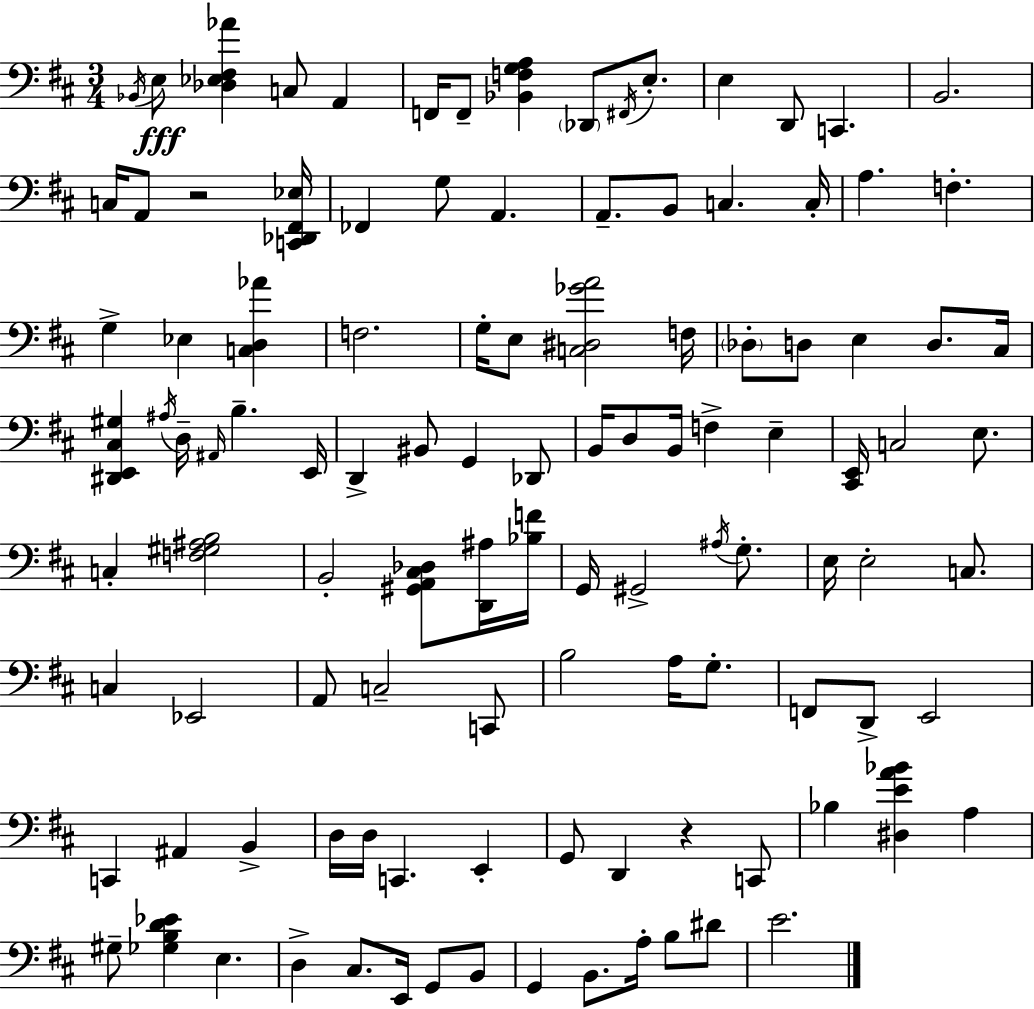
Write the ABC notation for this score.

X:1
T:
M:3/4
L:1/8
K:D clef=bass
{/_B,,/2} !fff!E, [_D,_E,F,_A]2 =C, =A,,2 | =F,,/2 !tenuto!=F,, [_B,,=F,G,A,]2 _D,, {/^F,,/2} .E,3/2 | E,2 D,, =C,,3 | B,,6 |
=C,/2 A,, z4 [=C,,_D,,F,,_E,]/2 | _F,,2 G, A,,3 | !tenuto!A,,3/2 B,, =C,3 .=C,/2 | A,3 .=F,3 |
!accent!G,2 _E,2 [=C,D,_A]2 | =F,6 | .G,/2 E, [=C,^D,_GA]4 =F,/2 | ._D, =D, E,2 =D,3/2 C,/2 |
[^D,,E,,C,^G,]2 {/^A,/2} !tenuto!=D,/2 {^A,,/2} !tenuto!B,3 E,,/2 | !accent!D,,2 ^B,, G,,2 _D,, | B,,/2 D, B,,/2 !accent!=F,2 !tenuto!E,2 | [C,,E,,]/2 =C,4 E,3/2 |
.=C,2 [=F,^G,^A,B,]4 | .B,,4 [^G,,A,,C,_D,] [=D,,^A,]/2 [_B,=F]/2 | G,,/2 !accent!^G,,4 {/^A,/2} .=G,3/2 | E,/2 .E,4 =C,3/2 |
=C,2 _E,,4 | A,, !tenuto!=C,4 =C,, | B,4 A,/2 .G,3/2 | =F,, !accent!D,, E,,4 |
=C,,2 ^A,,2 !accent!B,,2 | D,/2 D,/2 =C,,3 .E,,2 | G,, D,,2 z2 =C,, | _B,2 [^D,EA_B]2 A,2 |
!tenuto!^G, [_G,B,D_E]2 =E,3 | !accent!D,2 C,3/2 E,,/2 G,, B,, | G,,2 B,,3/2 .A,/2 B, ^D | E6 |]